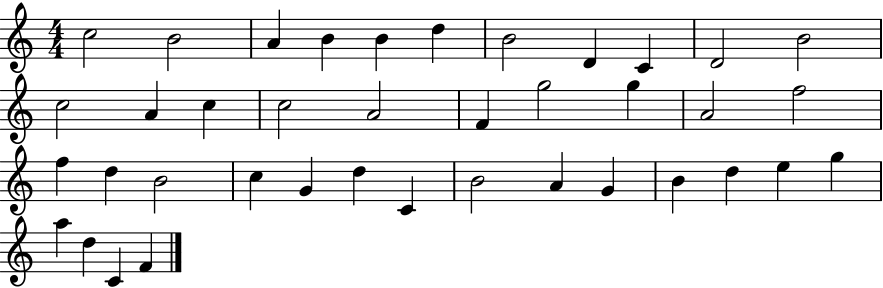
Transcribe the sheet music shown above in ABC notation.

X:1
T:
M:4/4
L:1/8
K:C
c4 B4 | A2 B2 B2 d2 | B4 D2 C2 | D4 B4 |
c4 A2 c2 | c4 A4 | F2 g4 g2 | A4 f4 |
f2 d2 B4 | c2 G2 d2 C2 | B4 A2 G2 | B2 d2 e2 g2 |
a2 d2 C2 F2 |]